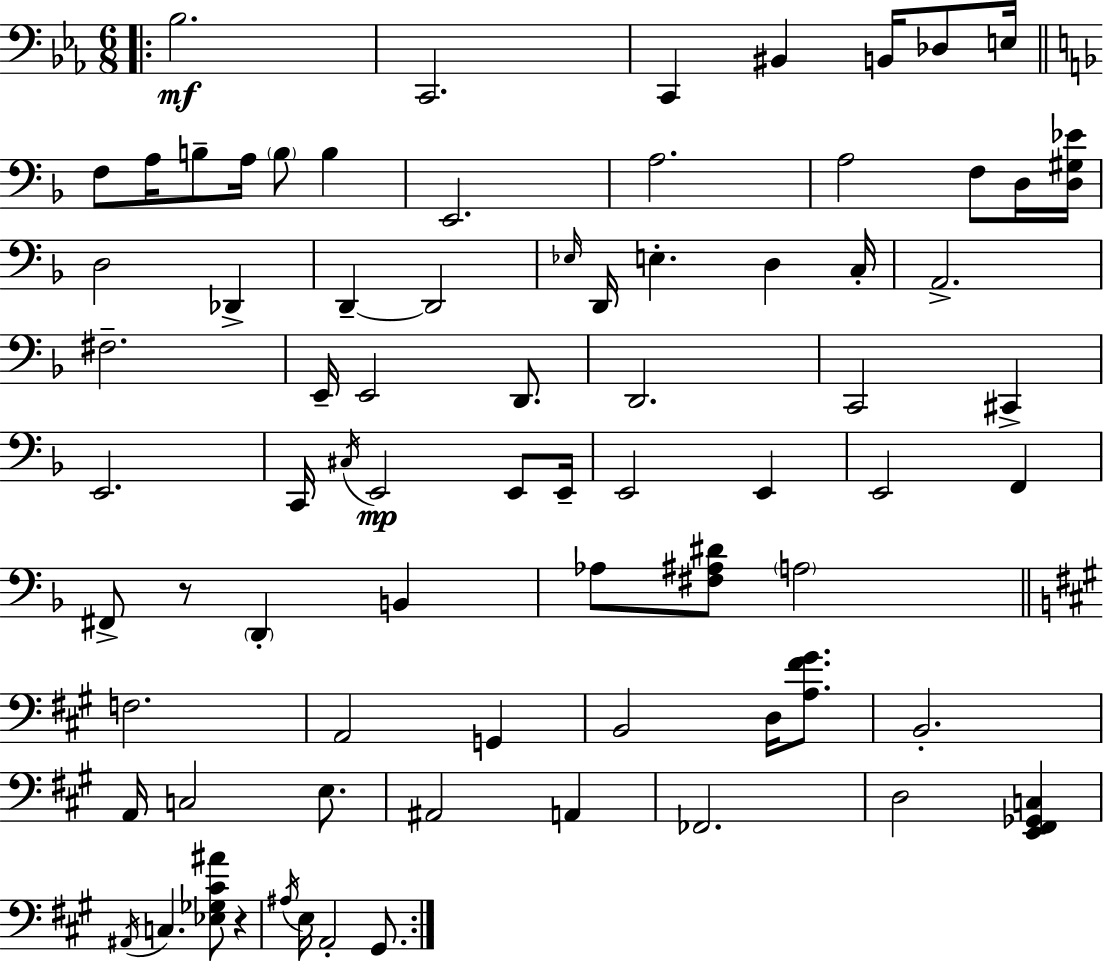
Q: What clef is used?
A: bass